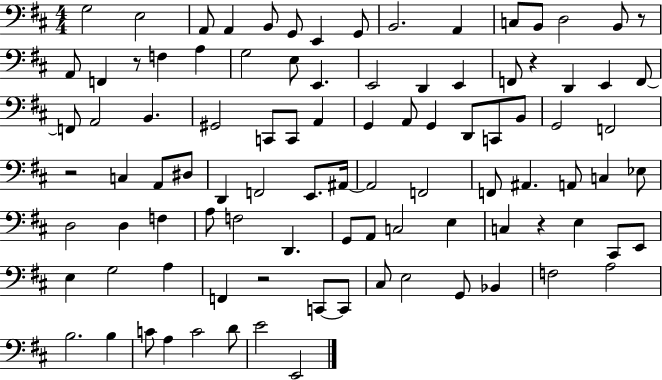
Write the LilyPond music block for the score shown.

{
  \clef bass
  \numericTimeSignature
  \time 4/4
  \key d \major
  g2 e2 | a,8 a,4 b,8 g,8 e,4 g,8 | b,2. a,4 | c8 b,8 d2 b,8 r8 | \break a,8 f,4 r8 f4 a4 | g2 e8 e,4. | e,2 d,4 e,4 | f,8 r4 d,4 e,4 f,8~ | \break f,8 a,2 b,4. | gis,2 c,8 c,8 a,4 | g,4 a,8 g,4 d,8 c,8 b,8 | g,2 f,2 | \break r2 c4 a,8 dis8 | d,4 f,2 e,8. ais,16~ | ais,2 f,2 | f,8 ais,4. a,8 c4 ees8 | \break d2 d4 f4 | a8 f2 d,4. | g,8 a,8 c2 e4 | c4 r4 e4 cis,8 e,8 | \break e4 g2 a4 | f,4 r2 c,8~ c,8 | cis8 e2 g,8 bes,4 | f2 a2 | \break b2. b4 | c'8 a4 c'2 d'8 | e'2 e,2 | \bar "|."
}